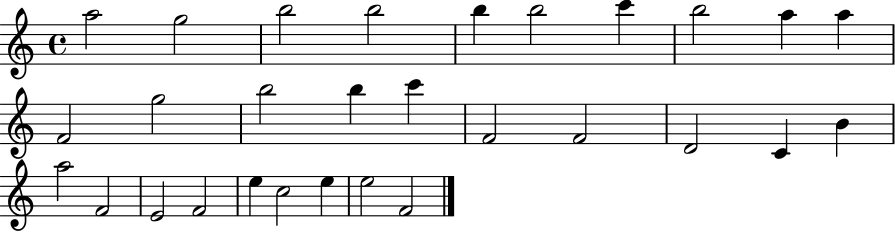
{
  \clef treble
  \time 4/4
  \defaultTimeSignature
  \key c \major
  a''2 g''2 | b''2 b''2 | b''4 b''2 c'''4 | b''2 a''4 a''4 | \break f'2 g''2 | b''2 b''4 c'''4 | f'2 f'2 | d'2 c'4 b'4 | \break a''2 f'2 | e'2 f'2 | e''4 c''2 e''4 | e''2 f'2 | \break \bar "|."
}